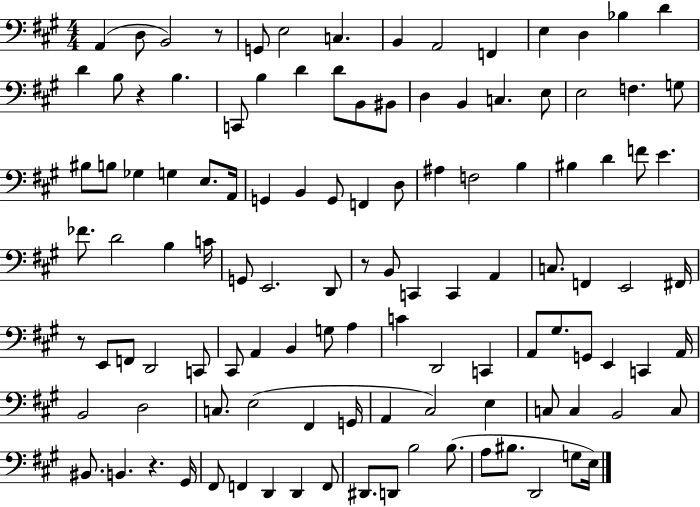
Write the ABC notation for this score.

X:1
T:
M:4/4
L:1/8
K:A clef=bass
(A,,2 D, B,,4) z | =G,, E,4 =C,3 | B,,2 A,,4 =F,,2 | E,2 D,2 _B,2 D2 |
D2 B, z2 B,3 | =C,, B,2 D2 D B,, ^B,, | D,2 B,,2 =C,3 E, | E,4 =F,3 =G, |
^B, =B, _G,2 =G,2 E,3/2 A,,/2 | =G,,2 B,,2 =G,, =F,,2 D, | ^A,2 =F,4 B,2 | ^B,2 D2 =F E3 |
_F3/2 D4 B,2 =C/2 | =G,, E,,6 D,, | z B,, =C,,2 =C,,2 A,,2 | =C,3/2 =F,,2 E,,4 ^F,,/2 |
z E,, =F,, D,,4 =C,, | C,, A,,2 B,,2 =G, A,2 | =C2 D,,4 =C,,2 | A,, G,3/2 =G,, E,,2 =C,,2 A,,/2 |
B,,4 D,4 | =C,3/2 (E,4 F,,2 =G,,/2 | A,,2 C,4) E,2 | =C, =C,2 B,,4 =C, |
^B,,3/2 =B,,3 z3 G,,/2 | F,, =F,,2 D,,2 D,,2 =F,, | ^D,,3/2 =D,, B,4 (B,3/2 | A, ^B,3/2 D,,4 =G, E,/2) |]